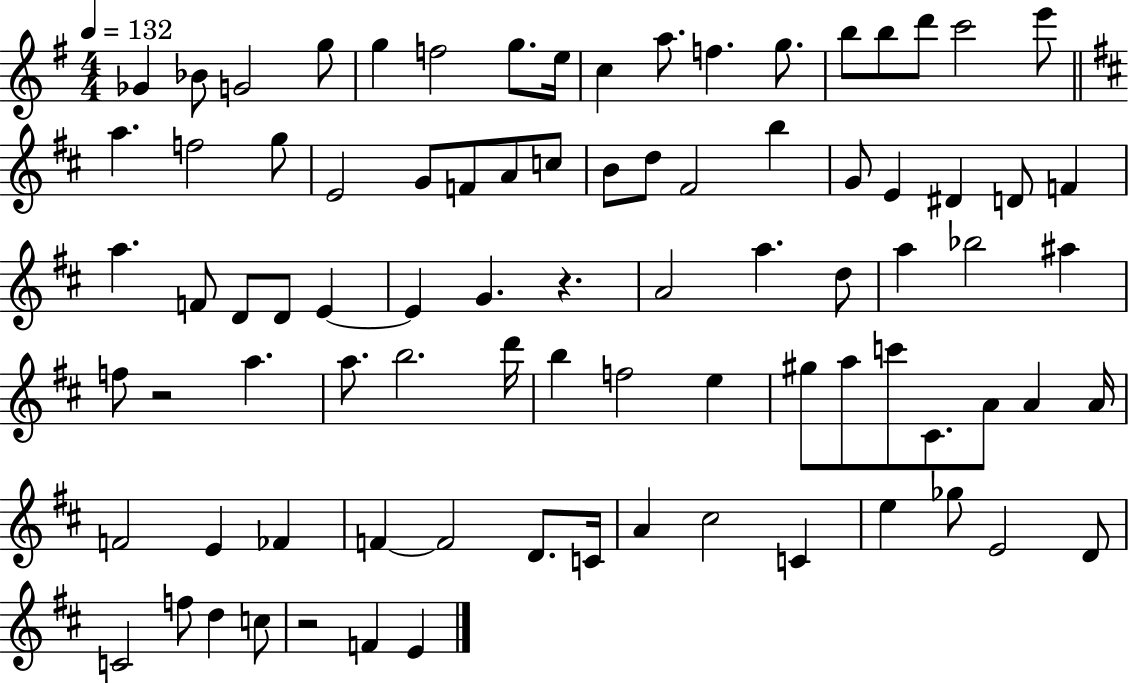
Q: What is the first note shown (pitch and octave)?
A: Gb4